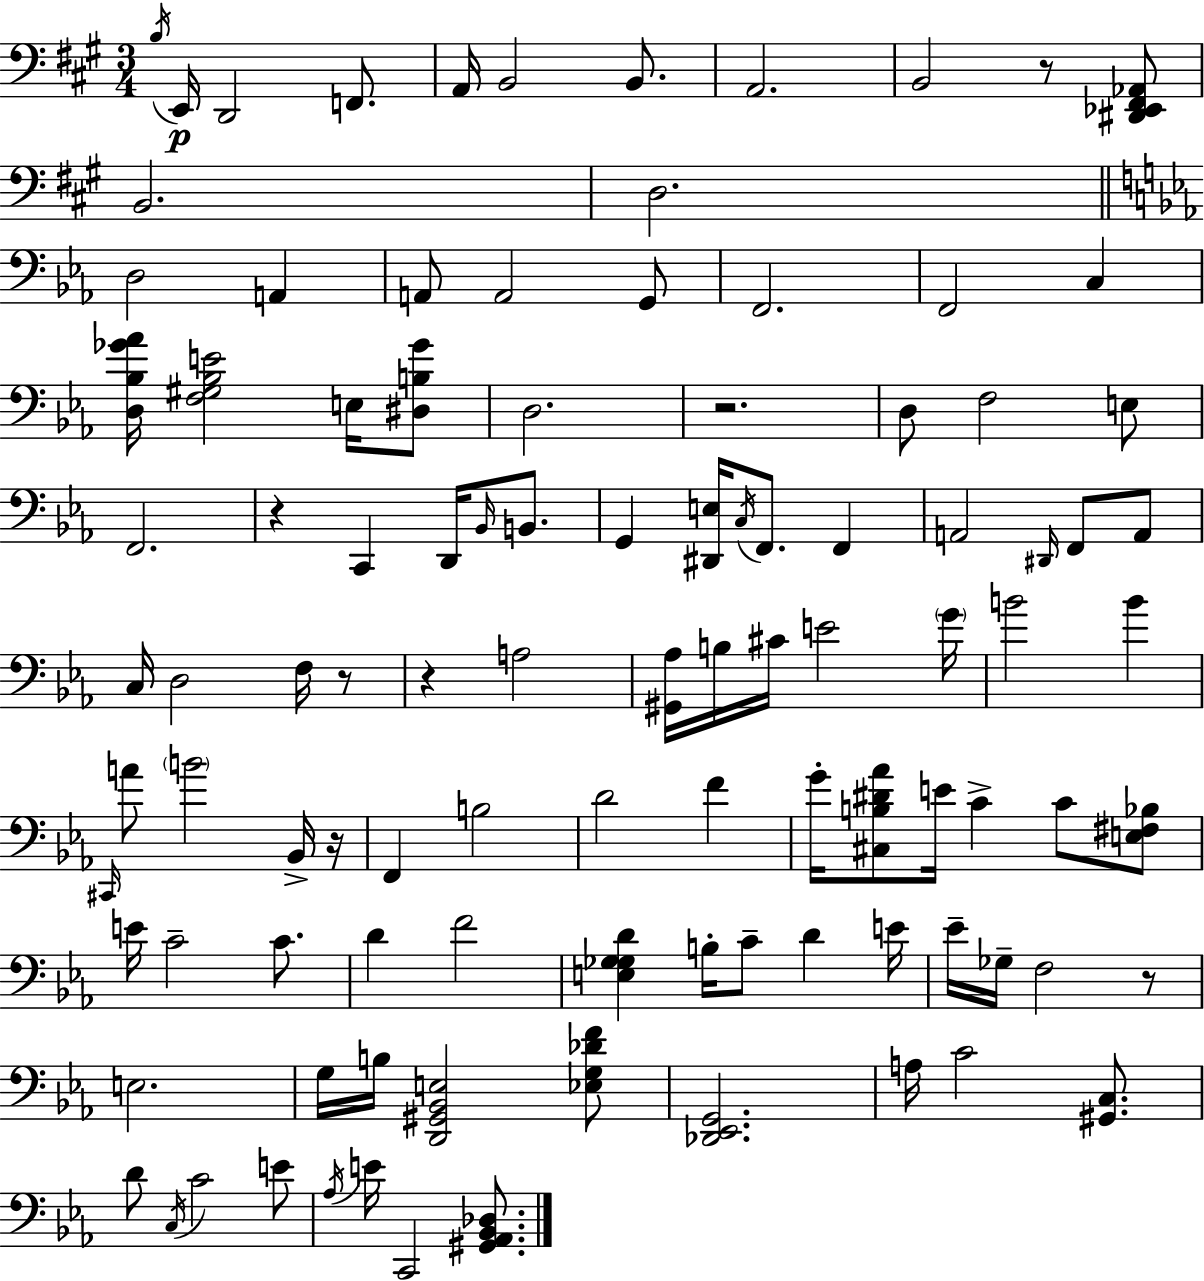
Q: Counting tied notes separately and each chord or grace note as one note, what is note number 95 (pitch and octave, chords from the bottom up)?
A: E4